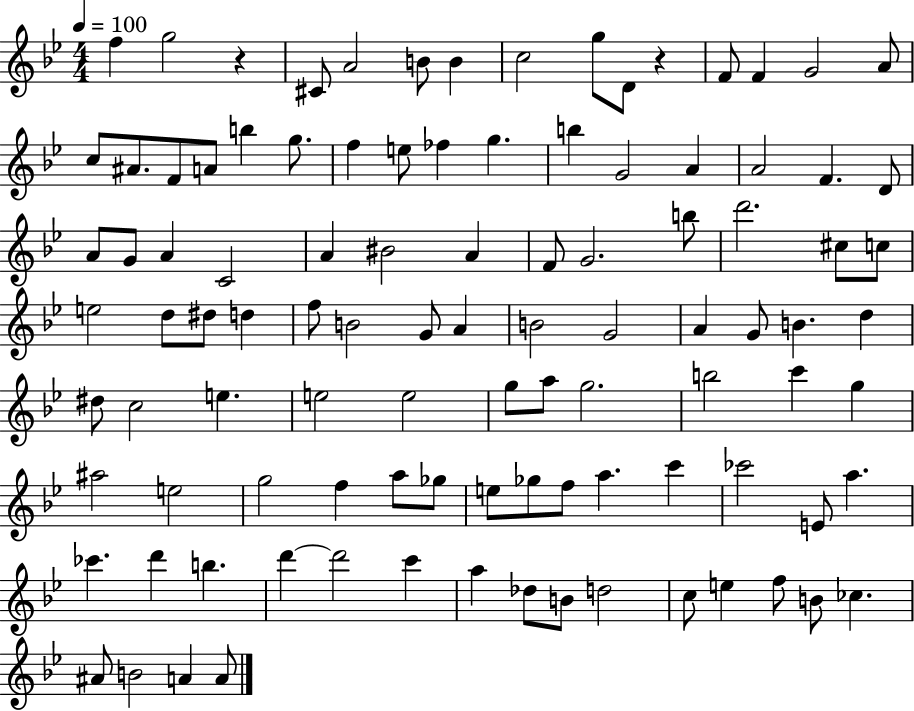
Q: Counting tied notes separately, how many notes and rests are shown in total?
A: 102